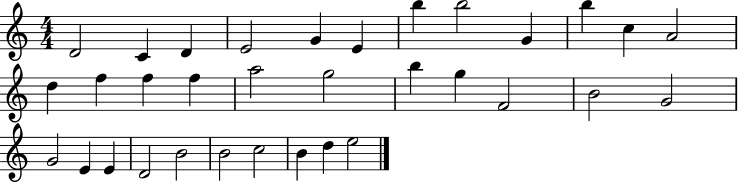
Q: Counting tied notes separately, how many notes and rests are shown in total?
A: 33